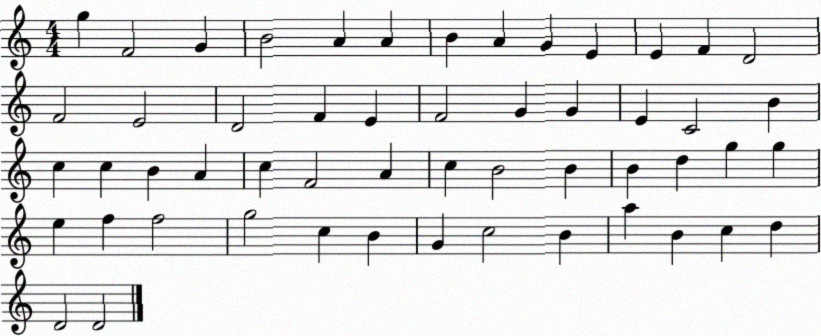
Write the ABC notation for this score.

X:1
T:
M:4/4
L:1/8
K:C
g2 F4 G2 | B4 A2 A2 | B2 A2 G2 E2 | E2 F2 D4 |
F4 E4 | D4 F2 E2 | F4 G2 G2 | E2 C4 B2 |
c2 c2 B2 A2 | c2 F4 A2 | c2 B4 B2 | B2 d2 g2 g2 |
e2 f2 f4 | g4 c2 B2 | G2 c4 B2 | a2 B2 c2 d2 |
D4 D4 |]